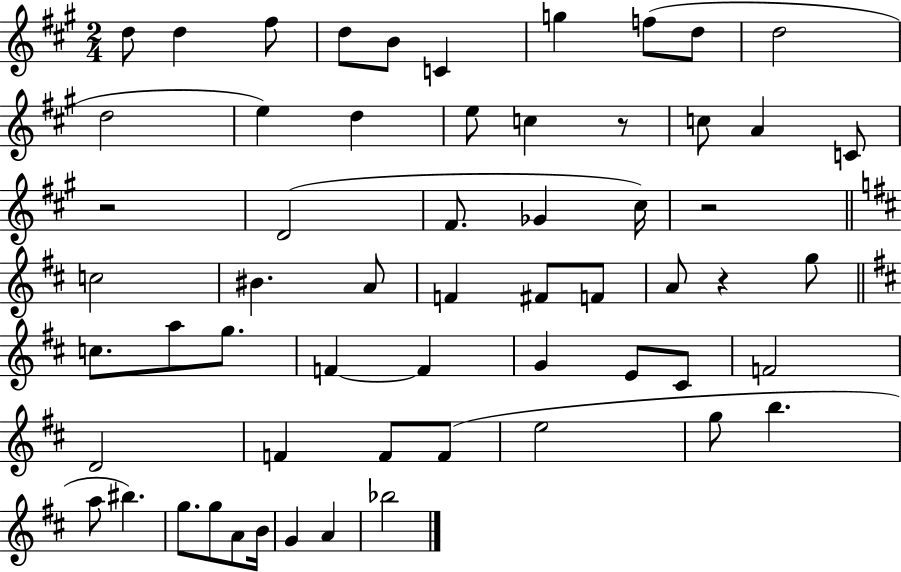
X:1
T:
M:2/4
L:1/8
K:A
d d2 f | d B =C2 | =g2 (=f d | d4 |
d4 | e2) d2 | e =c2 z | =c A2 =C |
z4 | (D4 | F3/2 _G2 c/2) | z4 ||
K:D
=c4 | ^B3 A | =F2 ^F =F | A z2 g ||
K:Bm
=c3/2 a g3/2 | =F2- =F2 | G2 E C | =F4 |
D4 | =F2 =F (=F | e4 | g b3 |
a ^b3) | g3/2 g A B/2 | G2 A2 | _b4 |]